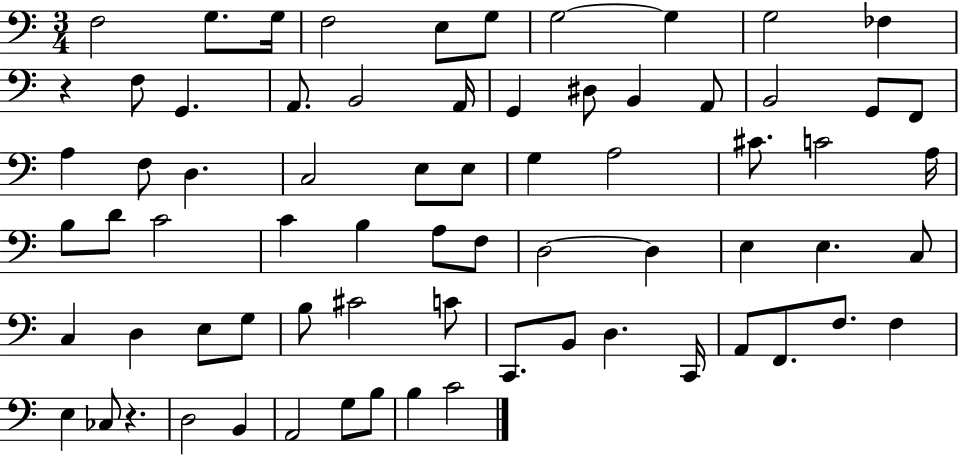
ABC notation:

X:1
T:
M:3/4
L:1/8
K:C clef=bass
F,4 G,3/2 G,/2 | F,4 E, G, | G,4- G,2 | G,4 _F,2 |
z2 F, G,,3 | A,,3/2 B,,4 A,,/2 | G,,2 ^D, B,,2 A,, | B,,4 G,, F,, |
A,2 F, D,3 | C,4 E, E, | G,2 A,4 | ^C3/2 =C4 A,/2 |
B, D C4 | C2 B,2 A, F, | D,4- D,2 | E,2 E,3 C, |
C,2 D,2 E, G, | B, ^C4 =C | C,,3/2 B,, D,3 C,,/2 | A,, F,,3/2 F,3/2 F,2 |
E,2 _C, z3 | D,4 B,,2 | A,,4 G, B, | B,2 C4 |]